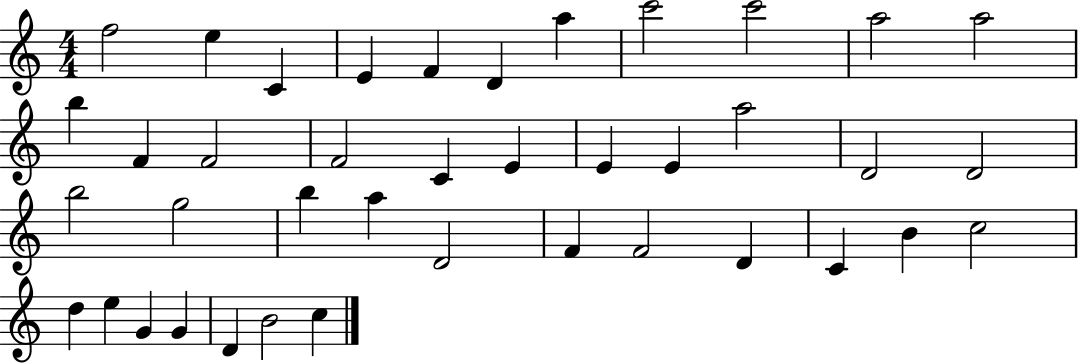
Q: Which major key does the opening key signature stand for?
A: C major